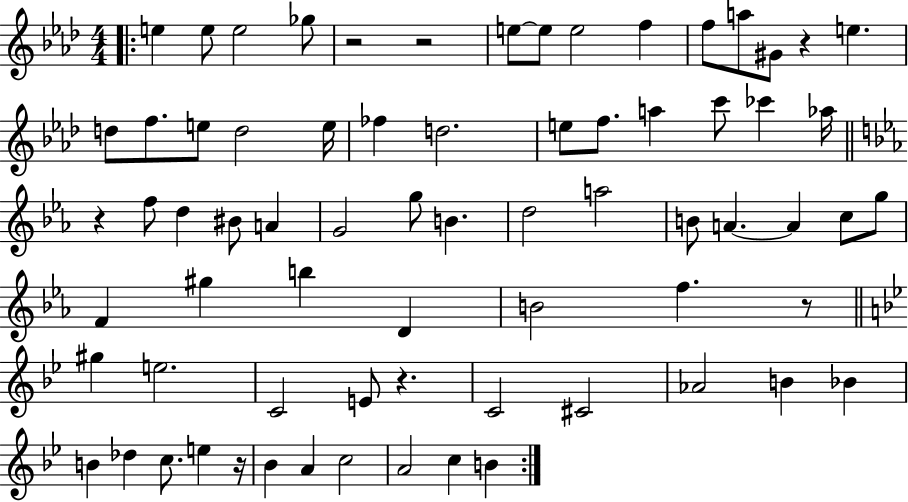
X:1
T:
M:4/4
L:1/8
K:Ab
|: =e2 =e =e4 _g | z4 z4 | =e- =e =e4 f2 | f =a ^G z2 =e3 |
=d f3/2 =e =d4 =e/2 | _f2 =d6 | =e f3/2 =a2 c' _c'2 _a/2 ||
K:Eb
z2 f d2 ^B =A2 | G4 g =B3 | d4 =a4 | =B =A3- =A2 c g |
F2 ^g2 =b2 D2 | =B4 f3 z ||
K:Bb
^g2 =e6 | C4 =E z3 | C4 ^C4 | _A4 =B2 _B2 |
=B2 _d2 c3/2 =e2 z/2 | B2 A2 c4 | A4 c2 =B2 :|